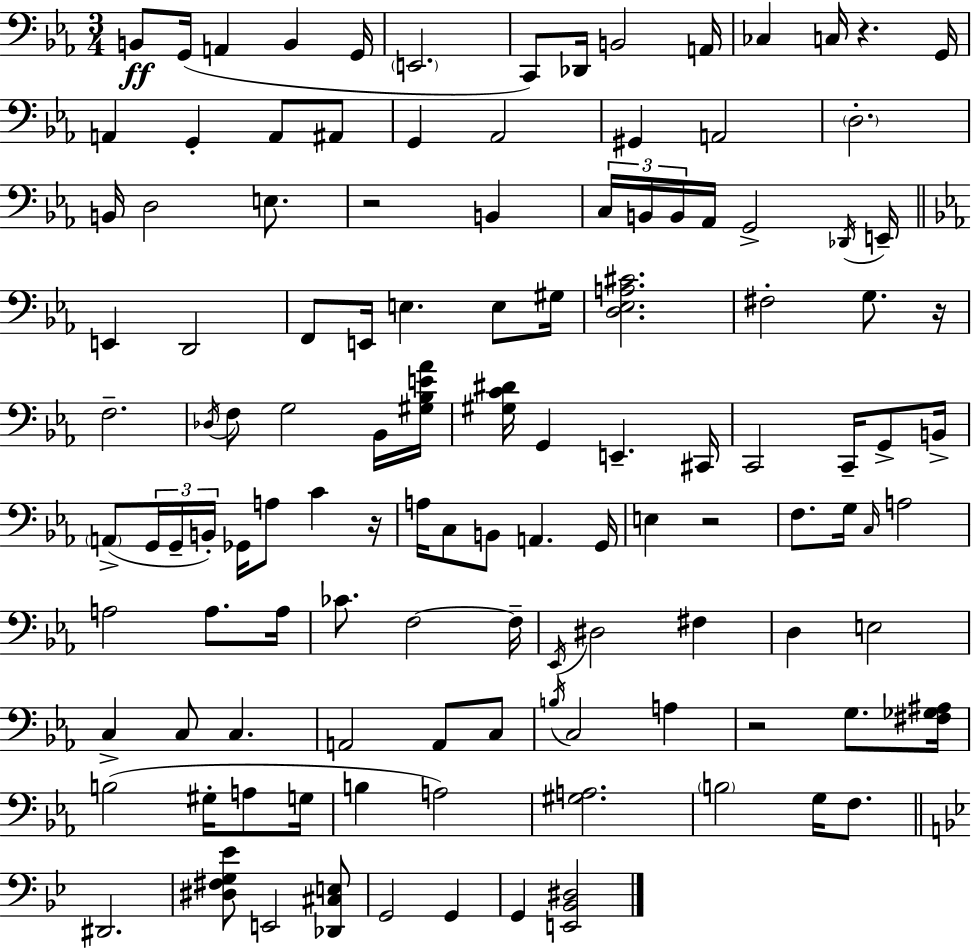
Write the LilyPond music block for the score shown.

{
  \clef bass
  \numericTimeSignature
  \time 3/4
  \key ees \major
  b,8\ff g,16( a,4 b,4 g,16 | \parenthesize e,2. | c,8) des,16 b,2 a,16 | ces4 c16 r4. g,16 | \break a,4 g,4-. a,8 ais,8 | g,4 aes,2 | gis,4 a,2 | \parenthesize d2.-. | \break b,16 d2 e8. | r2 b,4 | \tuplet 3/2 { c16 b,16 b,16 } aes,16 g,2-> \acciaccatura { des,16 } e,16-- | \bar "||" \break \key ees \major e,4 d,2 | f,8 e,16 e4. e8 gis16 | <d ees a cis'>2. | fis2-. g8. r16 | \break f2.-- | \acciaccatura { des16 } f8 g2 bes,16 <gis bes e' aes'>16 | <gis c' dis'>16 g,4 e,4.-- cis,16 | c,2 c,16-- g,8-> b,16-> | \break \parenthesize a,8->( \tuplet 3/2 { g,16 g,16-- b,16-.) } ges,16 a8 c'4 r16 | a16 c8 b,8 a,4. g,16 | e4 r2 | f8. g16 \grace { c16 } a2 | \break a2 a8. a16 | ces'8. f2~ f16-- | \acciaccatura { ees,16 } dis2 fis4 | d4 e2 | \break c4-> c8 c4. | a,2 a,8 c8 | \acciaccatura { b16 } c2 a4 | r2 g8. <fis ges ais>16 | \break b2( gis16-. a8 g16 | b4 a2) | <gis a>2. | \parenthesize b2 g16 f8. | \break \bar "||" \break \key g \minor dis,2. | <dis fis g ees'>8 e,2 <des, cis e>8 | g,2 g,4 | g,4 <e, bes, dis>2 | \break \bar "|."
}